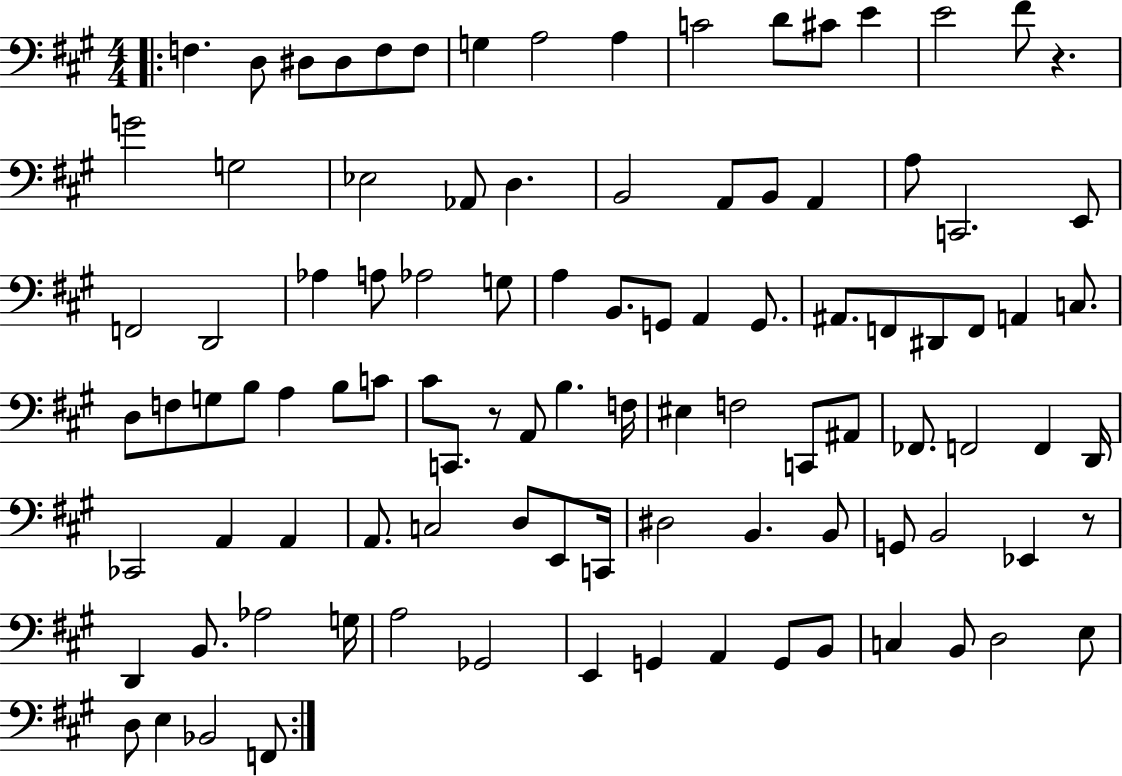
X:1
T:
M:4/4
L:1/8
K:A clef=bass
|: =F,3 D, ^D, ^D, =F, =F, | =G,2 A,4 A,2 | =C4 D ^C E2 | E4 F z3 |
=G4 =G,4 | _E,4 _A,, D,3 | B,,4 A,, B,, A,,2 | A, =C,,6 E,, |
=F,,4 D,,4 | _A,2 =A, _A,4 =G, | A,2 B,,3/2 =G,, A,,2 =G,,3/2 | ^A,,3/2 =F,, ^D,, =F,, =A,,2 =C,3/2 |
D, =F, =G, B, A,2 B, =C | C =C,,3/2 z A,, B,3 =F,/2 | ^E,2 =F,4 =C,, ^A,, | _F,,3/2 =F,,4 =F,,2 D,,/2 |
_C,,4 A,,2 A,,2 | A,,3/2 =C,4 D, E,, =C,,/2 | ^D,4 B,,3 B,, | =G,, B,,4 _E,,2 z |
D,,2 B,,3/2 _A,4 =G,/2 | A,4 _G,,4 | E,,2 =G,,2 A,,2 =G,, B,, | =C,2 B,, D,4 E, |
D, E,2 _B,,4 =F,, :|